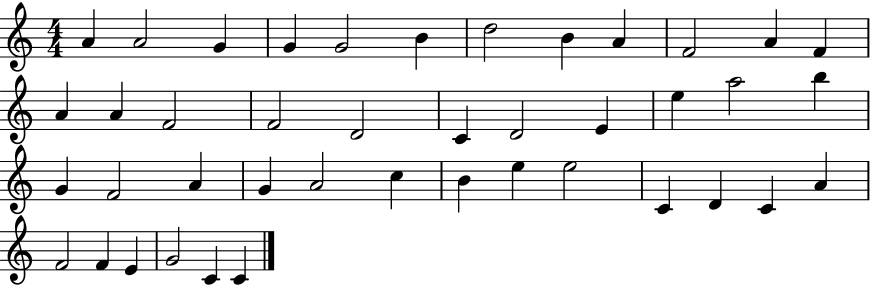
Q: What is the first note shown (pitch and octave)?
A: A4